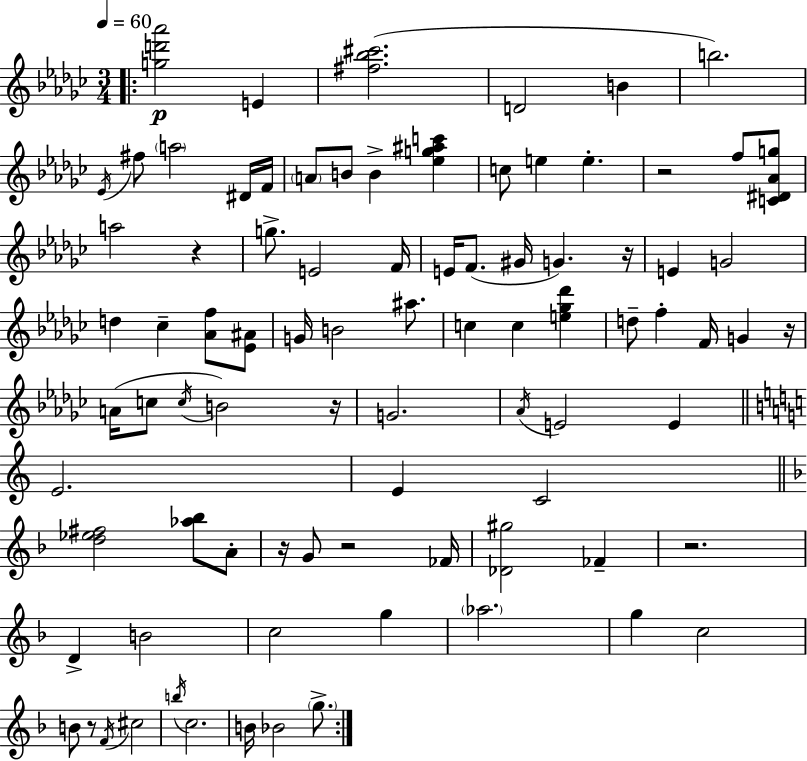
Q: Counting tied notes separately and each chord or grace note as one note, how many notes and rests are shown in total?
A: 86